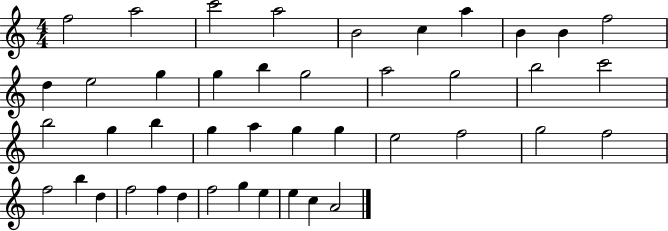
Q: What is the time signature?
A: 4/4